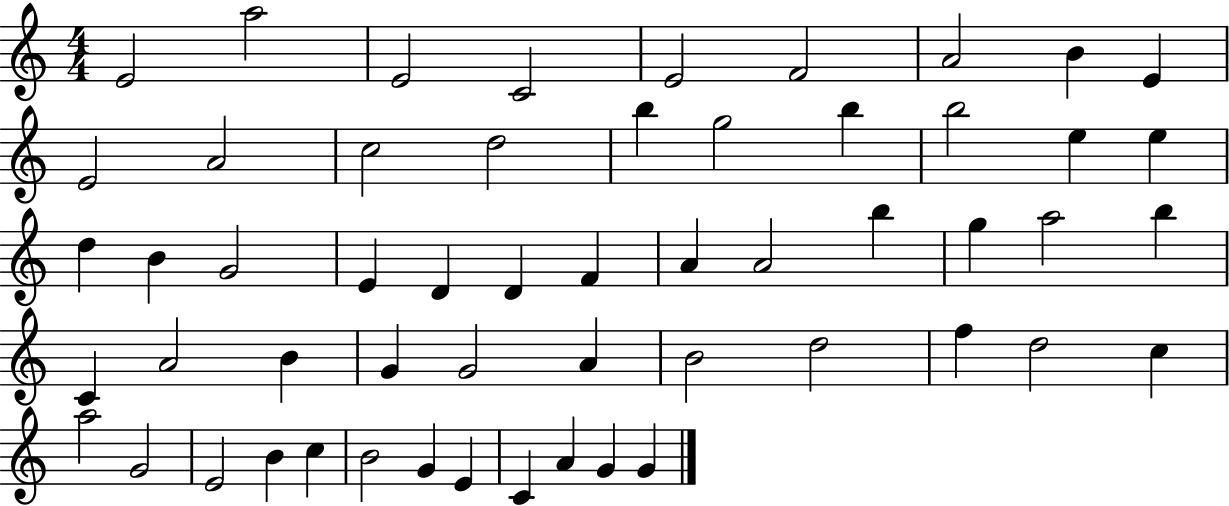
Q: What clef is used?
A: treble